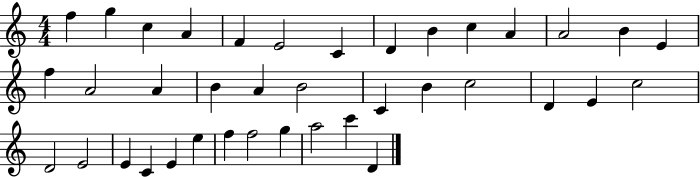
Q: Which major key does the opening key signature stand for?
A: C major